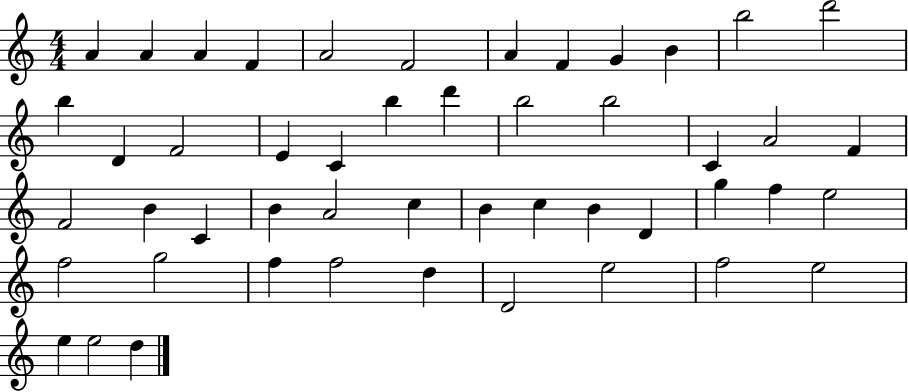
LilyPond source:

{
  \clef treble
  \numericTimeSignature
  \time 4/4
  \key c \major
  a'4 a'4 a'4 f'4 | a'2 f'2 | a'4 f'4 g'4 b'4 | b''2 d'''2 | \break b''4 d'4 f'2 | e'4 c'4 b''4 d'''4 | b''2 b''2 | c'4 a'2 f'4 | \break f'2 b'4 c'4 | b'4 a'2 c''4 | b'4 c''4 b'4 d'4 | g''4 f''4 e''2 | \break f''2 g''2 | f''4 f''2 d''4 | d'2 e''2 | f''2 e''2 | \break e''4 e''2 d''4 | \bar "|."
}